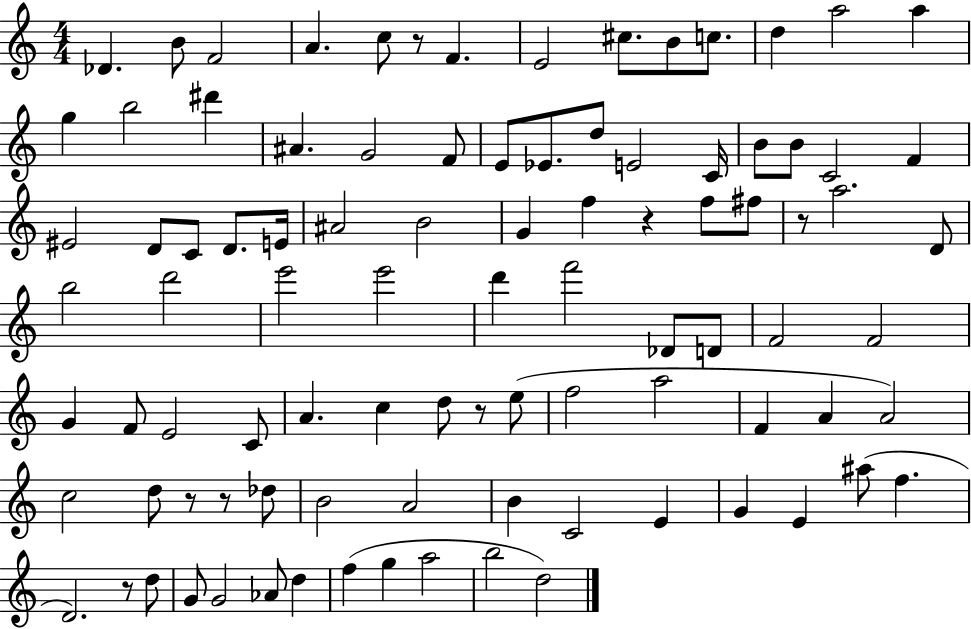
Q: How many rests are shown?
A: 7